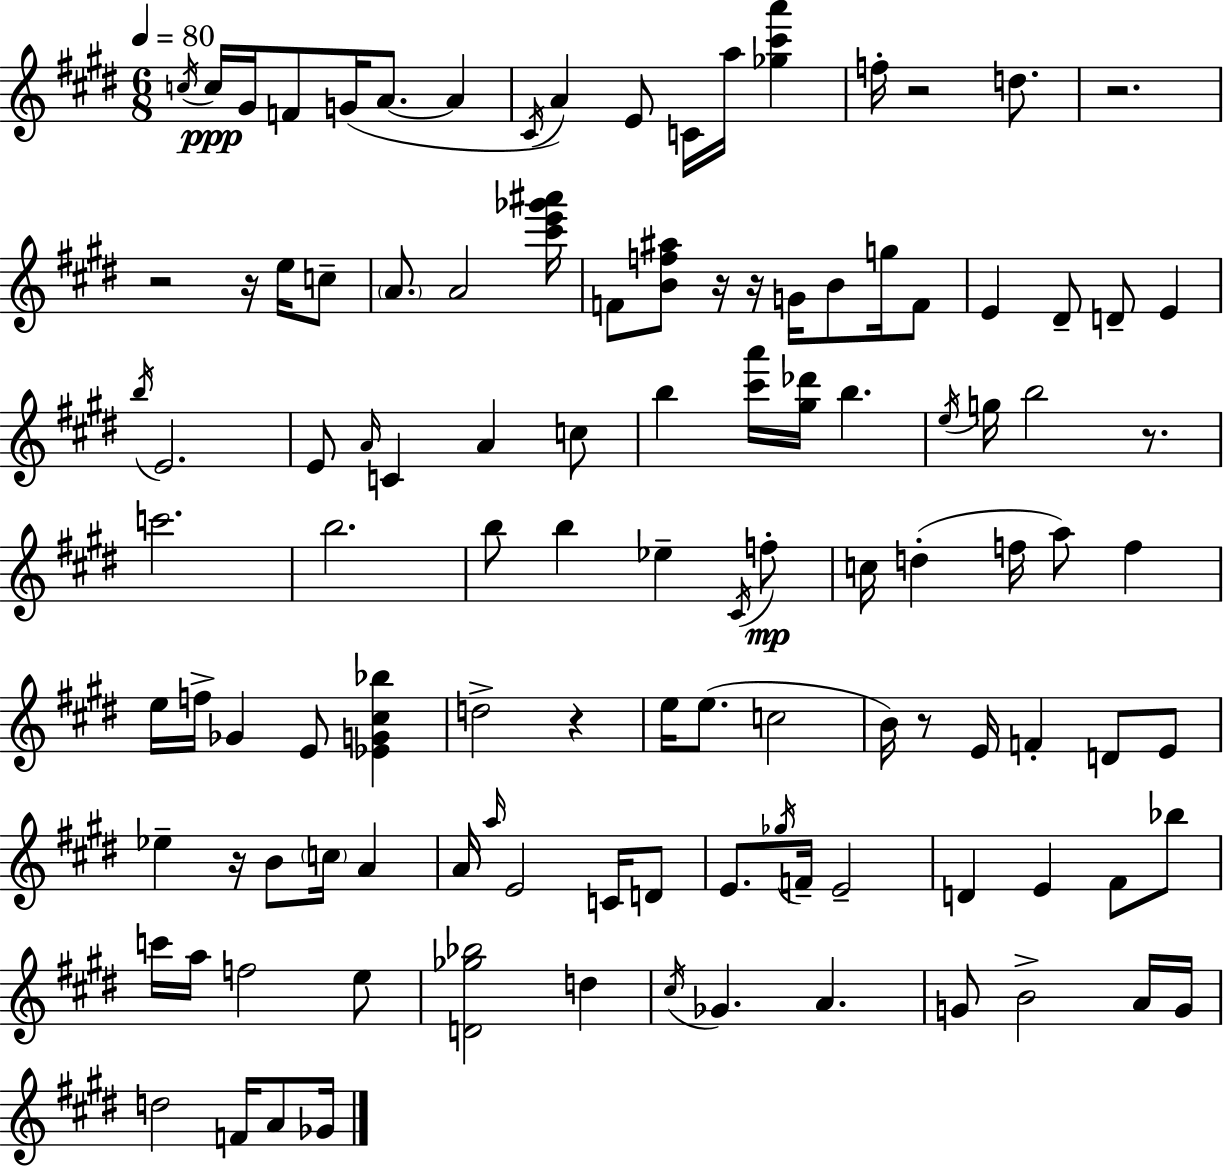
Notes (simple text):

{C5/s} C5/s G#4/s F4/e G4/s A4/e. A4/q {C#4/s} A4/q E4/e C4/s A5/s [Gb5,C#6,A6]/q F5/s R/h D5/e. R/h. R/h R/s E5/s C5/e A4/e. A4/h [C#6,E6,Gb6,A#6]/s F4/e [B4,F5,A#5]/e R/s R/s G4/s B4/e G5/s F4/e E4/q D#4/e D4/e E4/q {B5/s} E4/h. E4/e {A4/s} C4/q A4/q C5/e B5/q [C#6,A6]/s [G#5,Db6]/s B5/q. {E5/s} G5/s B5/h R/e. C6/h. B5/h. B5/e B5/q Eb5/q {C#4/s} F5/e C5/s D5/q F5/s A5/e F5/q E5/s F5/s Gb4/q E4/e [Eb4,G4,C#5,Bb5]/q D5/h R/q E5/s E5/e. C5/h B4/s R/e E4/s F4/q D4/e E4/e Eb5/q R/s B4/e C5/s A4/q A4/s {A5/s} E4/h C4/s D4/e E4/e. {Gb5/s} F4/s E4/h D4/q E4/q F#4/e Bb5/e C6/s A5/s F5/h E5/e [D4,Gb5,Bb5]/h D5/q {C#5/s} Gb4/q. A4/q. G4/e B4/h A4/s G4/s D5/h F4/s A4/e Gb4/s